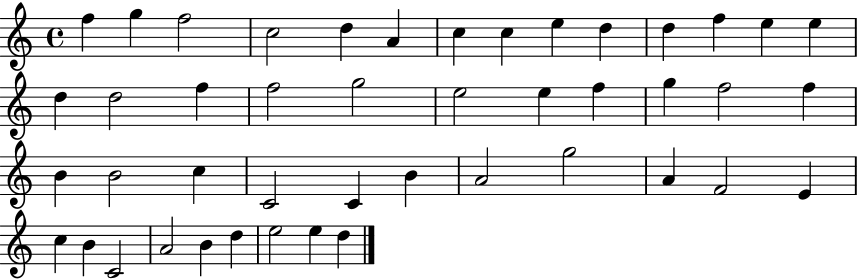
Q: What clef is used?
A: treble